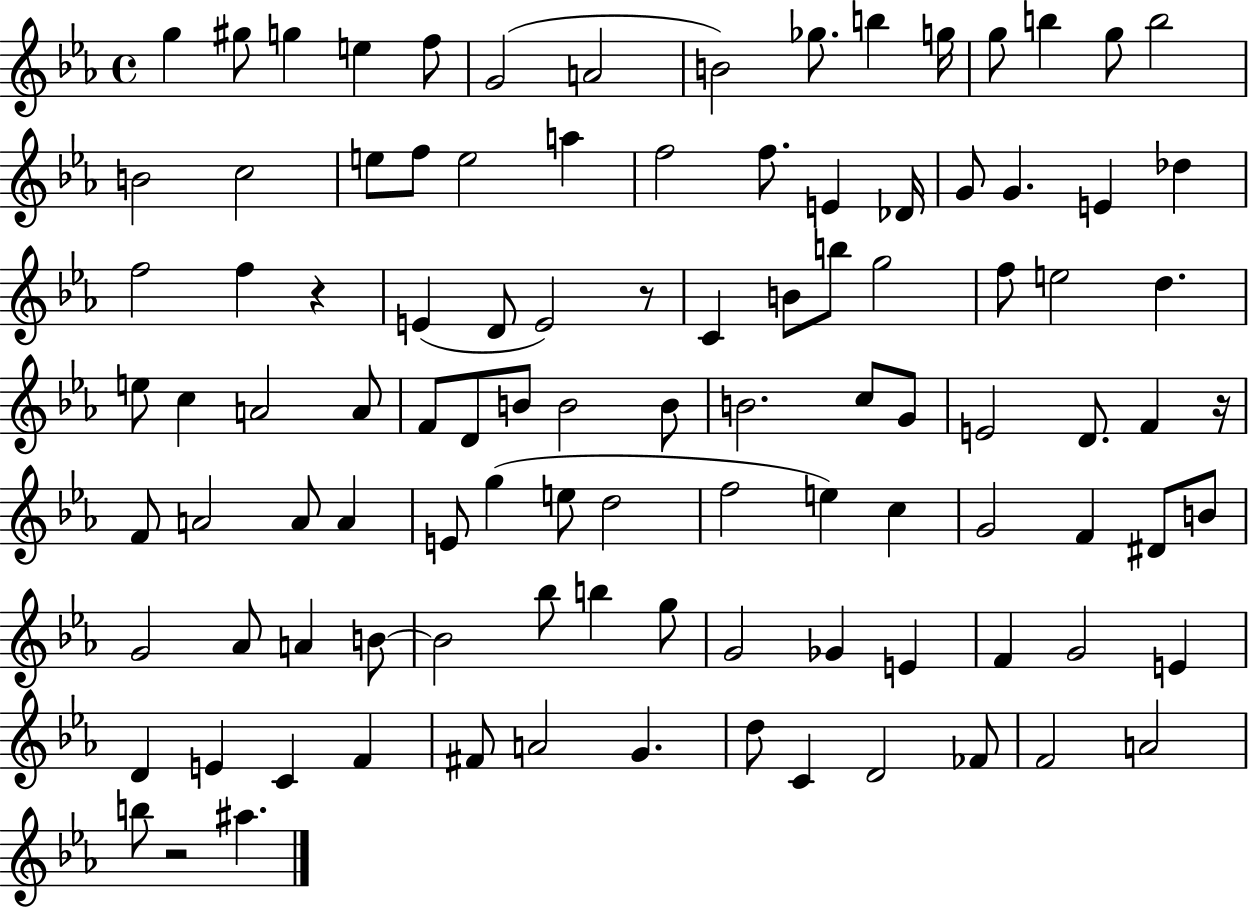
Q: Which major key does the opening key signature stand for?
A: Eb major